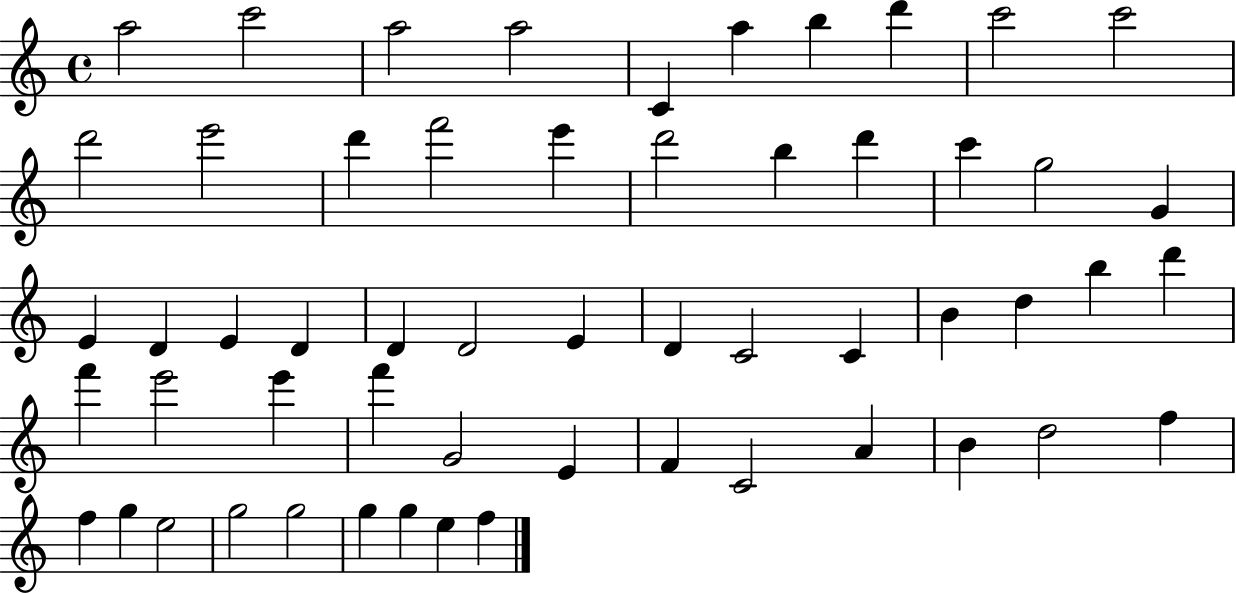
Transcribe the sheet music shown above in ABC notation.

X:1
T:
M:C
L:1/8
K:C
a4 c'4 | a4 a4 | C2 a2 b2 d'2 | c'4 c'4 |
d'4 e'4 | d'2 f'4 e'2 | d'4 b2 d'2 | c'2 g4 G2 |
E2 D2 E2 D2 | D2 D4 E2 | D2 C4 C2 | B2 d2 b2 d'2 |
f'2 e'4 e'2 | f'2 G4 E2 | F2 C4 A2 | B2 d4 f2 |
f2 g2 e4 | g4 g4 | g2 g2 e2 f2 |]